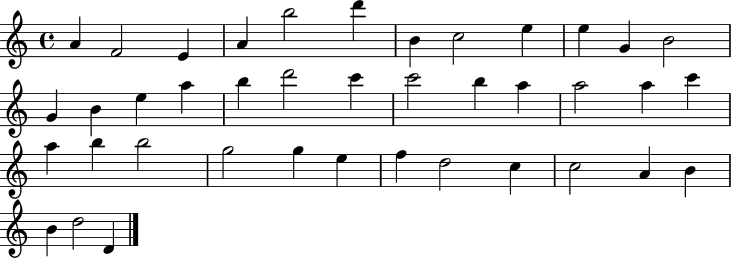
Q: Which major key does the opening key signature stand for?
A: C major